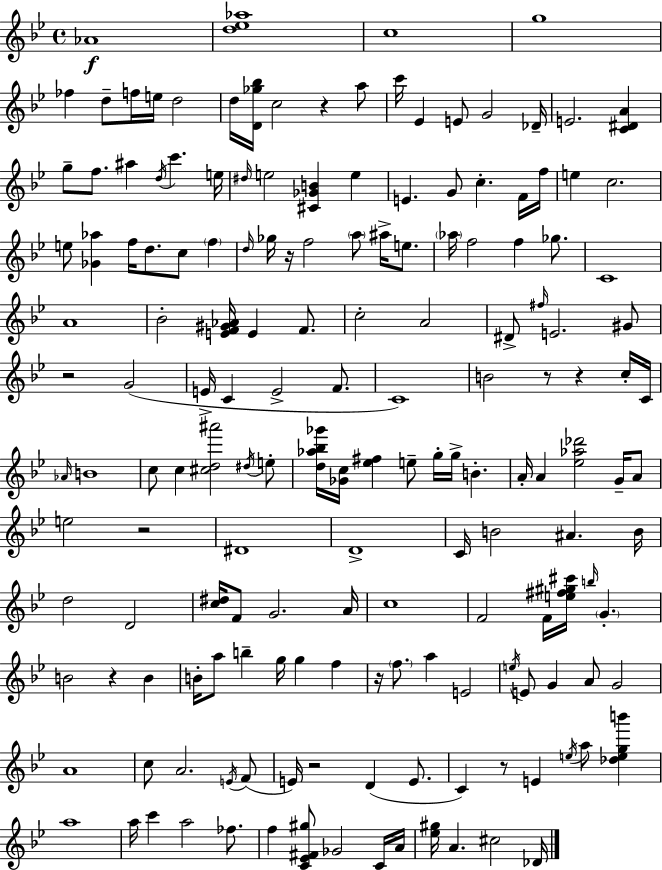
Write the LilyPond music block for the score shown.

{
  \clef treble
  \time 4/4
  \defaultTimeSignature
  \key g \minor
  aes'1\f | <d'' ees'' aes''>1 | c''1 | g''1 | \break fes''4 d''8-- f''16 e''16 d''2 | d''16 <d' ges'' bes''>16 c''2 r4 a''8 | c'''16 ees'4 e'8 g'2 des'16-- | e'2. <c' dis' a'>4 | \break g''8-- f''8. ais''4 \acciaccatura { d''16 } c'''4. e''16 | \grace { dis''16 } e''2 <cis' ges' b'>4 e''4 | e'4. g'8 c''4.-. f'16 f''16 | e''4 c''2. | \break e''8 <ges' aes''>4 f''16 d''8. c''8 \parenthesize f''4 | \grace { d''16 } ges''16 r16 f''2 \parenthesize a''8 ais''16-> e''8. | \parenthesize aes''16 f''2 f''4 ges''8. | c'1 | \break a'1 | bes'2-. <e' f' gis' aes'>16 e'4 f'8. | c''2-. a'2 | dis'8-> \grace { fis''16 } e'2. gis'8 | \break r2 g'2( | e'16-> c'4 e'2-> f'8. | c'1) | b'2 r8 r4 c''16-. c'16 | \break \grace { aes'16 } b'1 | c''8 c''4 <cis'' d'' ais'''>2 \acciaccatura { dis''16 } e''8-. | <d'' aes'' bes'' ges'''>16 <ges' c''>16 <ees'' fis''>4 e''8-- g''16-. g''16-> b'4.-. | a'16-. a'4 <ees'' aes'' des'''>2 g'16-- a'8 | \break e''2 r2 | dis'1 | d'1-> | c'16 b'2 ais'4. b'16 | \break d''2 d'2 | <c'' dis''>16 f'8 g'2. a'16 | c''1 | f'2 f'16 <e'' fis'' gis'' cis'''>16 \grace { b''16 } \parenthesize g'4.-. | \break b'2 r4 b'4 | b'16-. a''8 b''4-- g''16 g''4 f''4 | r16 \parenthesize f''8. a''4 e'2 | \acciaccatura { e''16 } e'8 g'4 a'8 g'2 | \break a'1 | c''8 a'2. \acciaccatura { e'16 }( f'8 | e'16) r2 d'4( e'8. | c'4) r8 e'4 \acciaccatura { e''16 } a''8 <des'' e'' g'' b'''>4 | \break a''1 | a''16 c'''4 a''2 fes''8. | f''4 <c' ees' fis' gis''>8 ges'2 c'16 a'16 | <ees'' gis''>16 a'4. cis''2 des'16 | \break \bar "|."
}